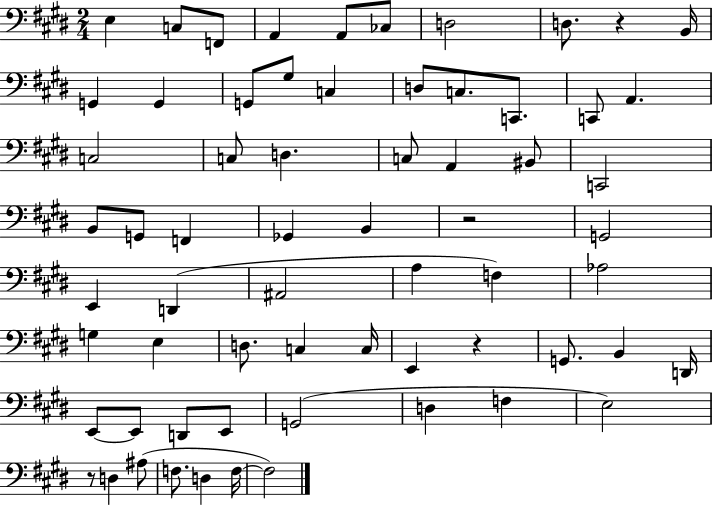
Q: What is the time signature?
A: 2/4